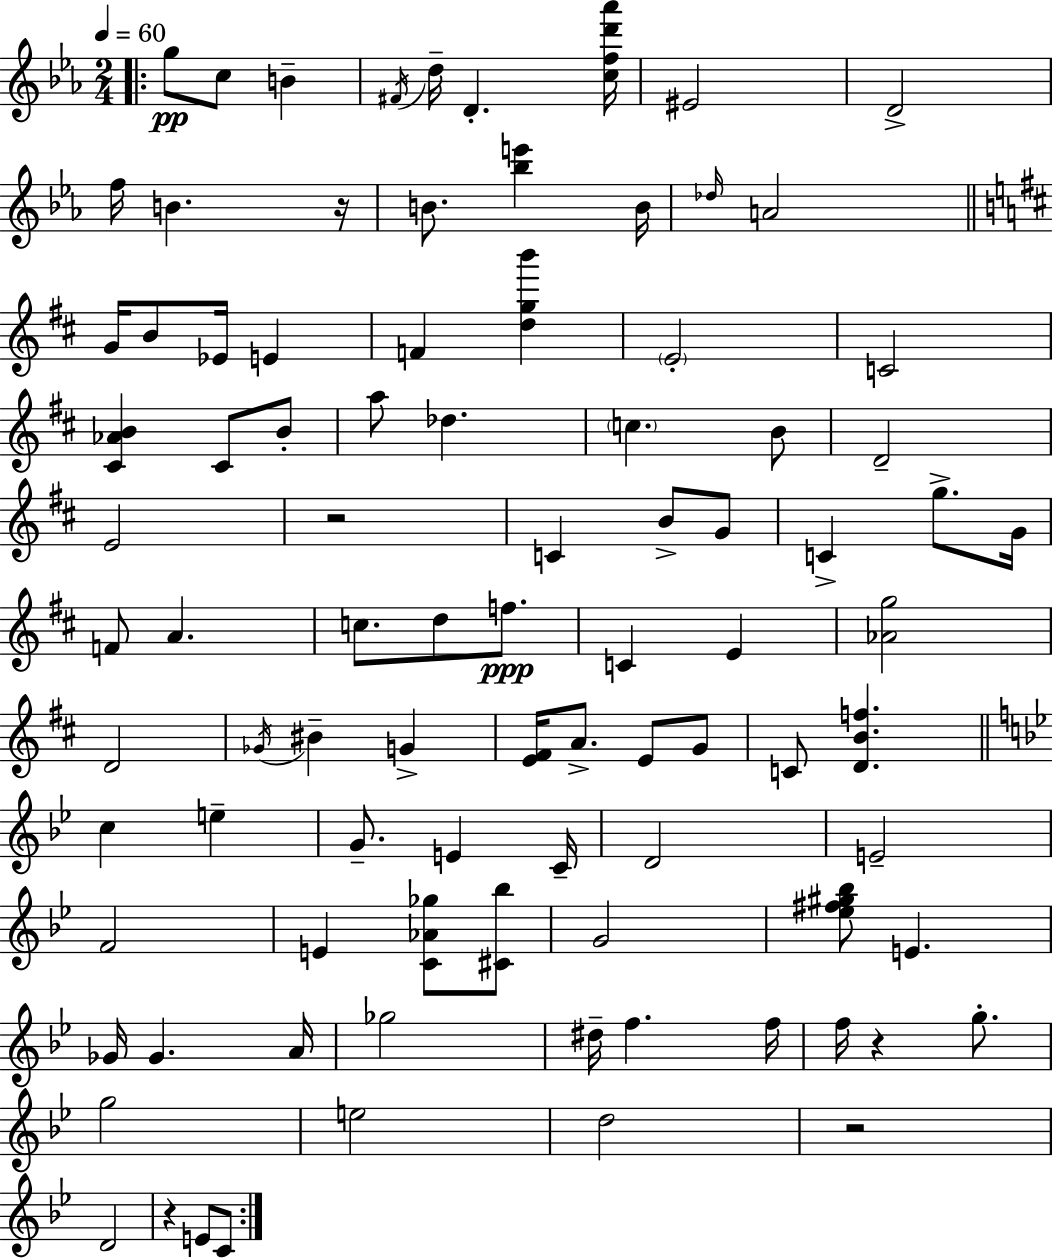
X:1
T:
M:2/4
L:1/8
Q:1/4=60
K:Eb
|: !pp!g c !tenuto!=B2 | {/^F/2} !tenuto!d/2 .D3 [c=fd'a']/2 | ^E4 | !accent!D4 |
f/2 =B3 z/2 | =B3/2 [_b=e']2 =B/2 | {_d/2} =A4 ||
K:Bm
G/2 B _E/2 =E2 | =F2 [dgb']2 | .E4 | =C4 |
[C_AB]2 C .B | a _d3 | =c3 B | !tenuto!D4 |
E4 | z4 | =C2 !accent!B G | !accent!=C2 !accent!g3/2 G/2 |
=F A3 | =c3/2 d !ppp!=f3/2 | =C2 E2 | [_Ag]4 |
D4 | {/_G/2} !tenuto!^B2 !accent!=G2 | [EF]/2 !accent!A3/2 E G | =C [DB=f]3 ||
K:Bb
c2 !tenuto!=e2 | !tenuto!G3/2 =E2 !tenuto!C/2 | D4 | !tenuto!=E4 |
F4 | =E2 [C_A_g] [^Cb] | G4 | [e^f^gb] =E3 |
_G/2 _G3 A/2 | _g4 | !tenuto!^d/2 f3 f/2 | f/2 z2 .g3/2 |
g4 | =e4 | d4 | z4 |
D4 | z2 =E C :|